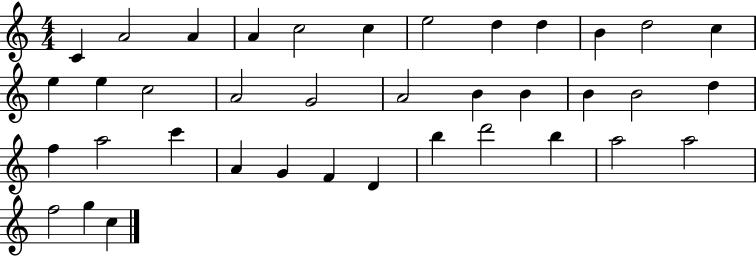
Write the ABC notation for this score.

X:1
T:
M:4/4
L:1/8
K:C
C2 A4 A2 | A2 c4 c2 | e4 d2 d2 | B2 d4 c2 |
e2 e2 c4 | A4 G4 | A4 B2 B2 | B2 B4 d2 |
f2 a4 c'2 | A2 G2 F2 D2 | b2 d'4 b2 | a4 a4 |
f4 g2 c2 |]